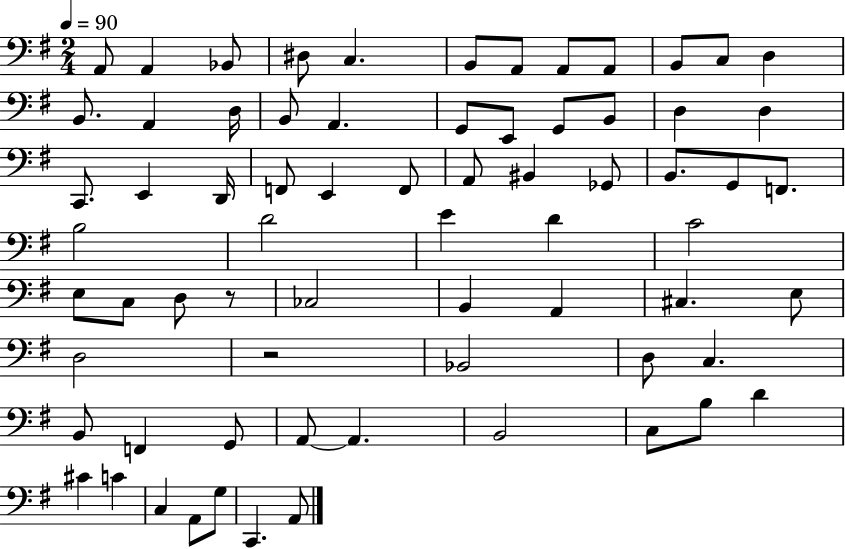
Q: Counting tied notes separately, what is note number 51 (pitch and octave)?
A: D3